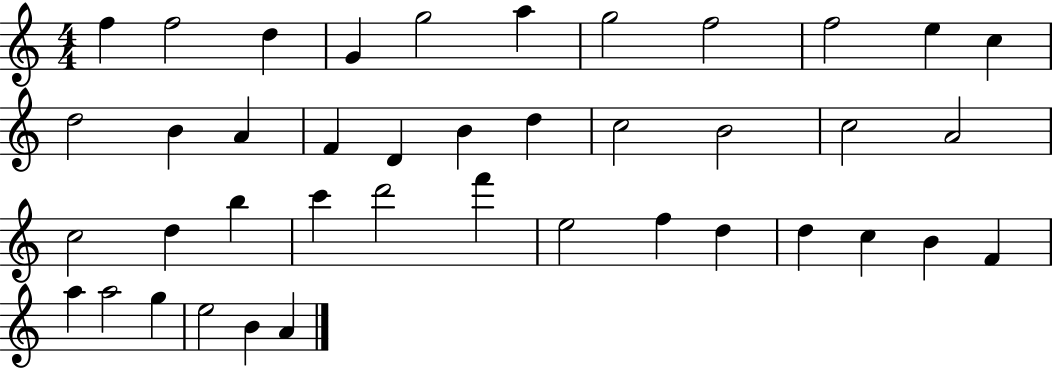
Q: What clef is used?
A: treble